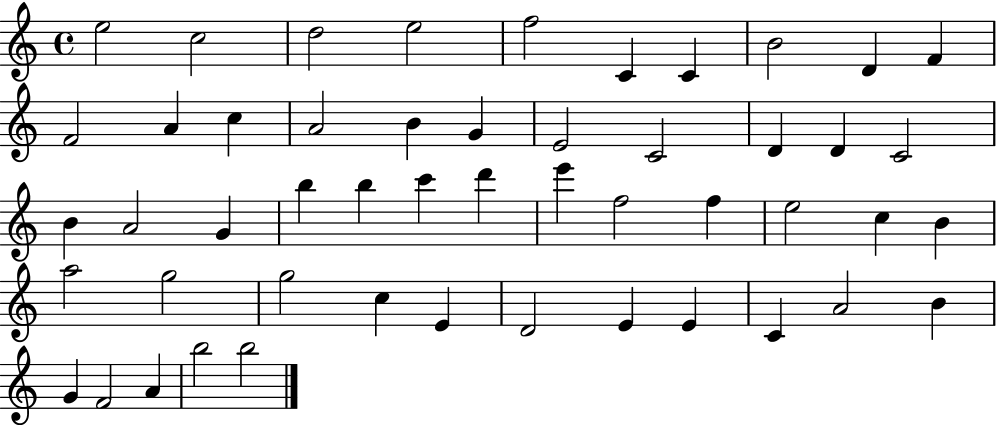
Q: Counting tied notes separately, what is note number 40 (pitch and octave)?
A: D4